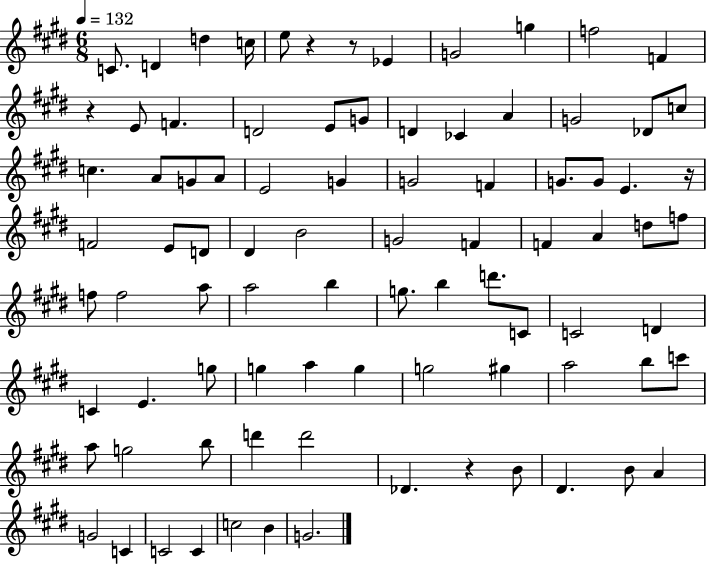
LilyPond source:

{
  \clef treble
  \numericTimeSignature
  \time 6/8
  \key e \major
  \tempo 4 = 132
  c'8. d'4 d''4 c''16 | e''8 r4 r8 ees'4 | g'2 g''4 | f''2 f'4 | \break r4 e'8 f'4. | d'2 e'8 g'8 | d'4 ces'4 a'4 | g'2 des'8 c''8 | \break c''4. a'8 g'8 a'8 | e'2 g'4 | g'2 f'4 | g'8. g'8 e'4. r16 | \break f'2 e'8 d'8 | dis'4 b'2 | g'2 f'4 | f'4 a'4 d''8 f''8 | \break f''8 f''2 a''8 | a''2 b''4 | g''8. b''4 d'''8. c'8 | c'2 d'4 | \break c'4 e'4. g''8 | g''4 a''4 g''4 | g''2 gis''4 | a''2 b''8 c'''8 | \break a''8 g''2 b''8 | d'''4 d'''2 | des'4. r4 b'8 | dis'4. b'8 a'4 | \break g'2 c'4 | c'2 c'4 | c''2 b'4 | g'2. | \break \bar "|."
}